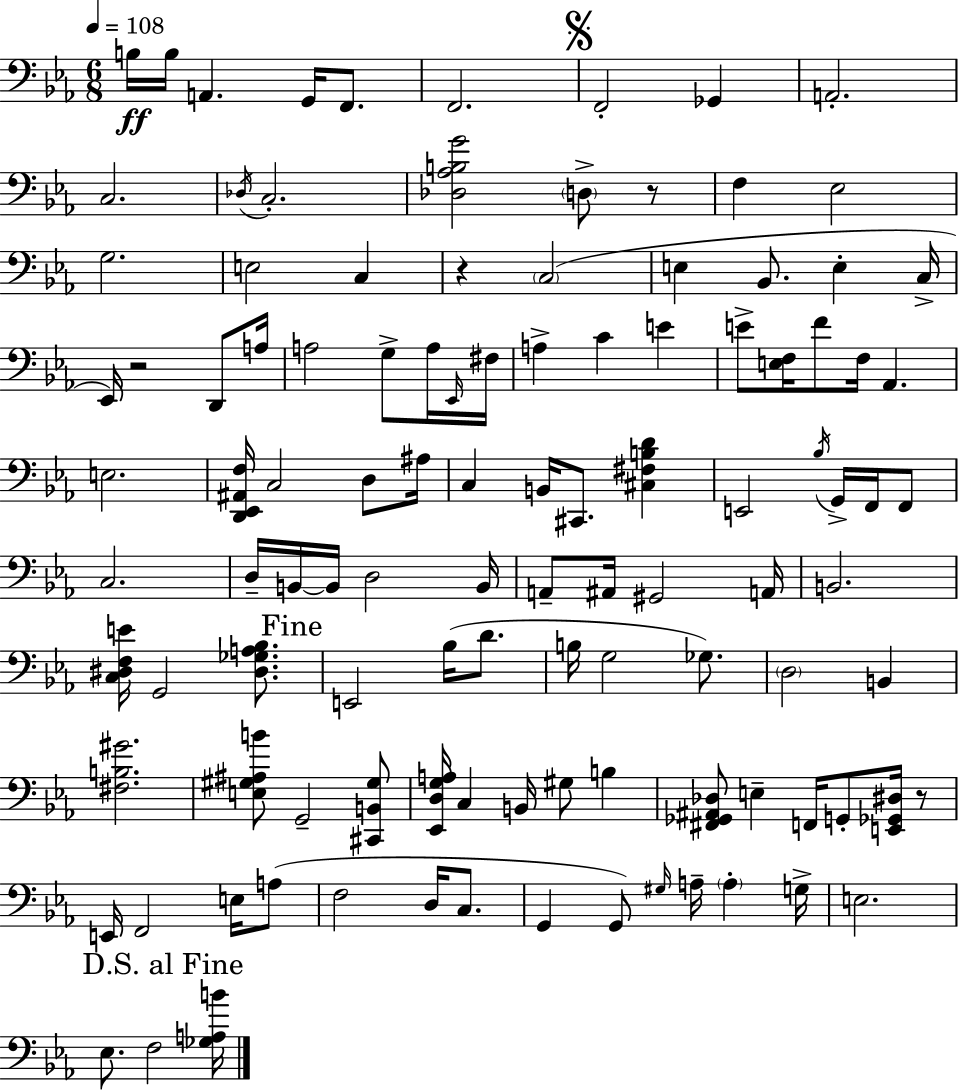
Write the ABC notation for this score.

X:1
T:
M:6/8
L:1/8
Q:1/4=108
K:Cm clef=bass
!ff!=B,/2 =B,/2 =A,,3 G,,/2 F,,3/2 | F,,6 !segno!| .F,,4 _G,,2 | .=A,,6 |
C,6 | {/_D,/2} .C,6 | [_D,A,=B,G]4 !accent!=D, z | F,2 E,4 |
G,6 | =E,4 C,2 | z2 (C,4 | =E,2 B,,3/2 .=E,2 !accent!C,/2 |
E,,/2) z4 D,, =A,/2 | =A,4 !accent!G, =A,/2 {E,,/2} ^F,/2 | !accent!=A,2 C2 =E2 | !accent!=E [=E,F,]/2 F F,/2 A,,3 |
=E,6 | [D,,E,,^A,,F,]/2 C,4 D, ^A,/2 | C,2 =B,,/2 ^C,,3/2 [^C,^F,=B,D]2 | =E,,4 {/B,/2} !accent!G,,/2 F,,/2 F,, |
C,6 | !tenuto!D,/2 =B,,/2- =B,,/2 D,4 =B,,/2 | !tenuto!=A,, ^A,,/2 ^G,,4 =A,,/2 | =B,,6 |
[C,^D,F,=E]/2 G,,4 [^D,_G,=A,B,]3/2 "^Fine"| =E,,4 (B,/2 D3/2 | =B,/2 G,4 _G,3/2) | D,4 =B,,2 |
[^F,=B,^G]6 | [=E,^G,^A,=B] !tenuto!=G,,4 [^C,,=B,,^G,] | [E,,D,G,=A,]/2 C,2 =B,,/2 ^G, =B,2 | [^F,,_G,,^A,,_D,] !tenuto!=E,2 =F,,/2 .=G,, [=E,,_G,,^D,]/2 z |
=E,,/2 F,,4 =E,/2 (=A, | F,4 D,/2 C,3/2 | G,,2 G,,) {^G,/2} !tenuto!=A,/2 .=A,2 !accent!=G,/2 | =E,6 |
E,3/2 F,4 [_G,=A,=B]/2 "^D.S. al Fine"|]